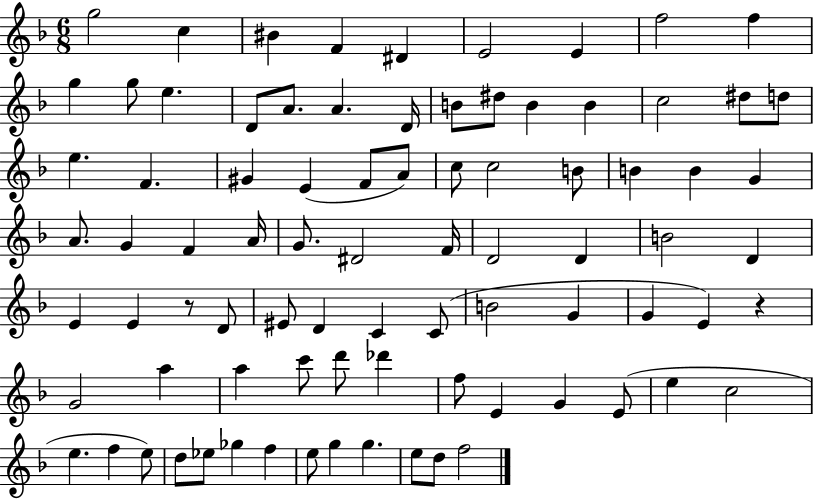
{
  \clef treble
  \numericTimeSignature
  \time 6/8
  \key f \major
  g''2 c''4 | bis'4 f'4 dis'4 | e'2 e'4 | f''2 f''4 | \break g''4 g''8 e''4. | d'8 a'8. a'4. d'16 | b'8 dis''8 b'4 b'4 | c''2 dis''8 d''8 | \break e''4. f'4. | gis'4 e'4( f'8 a'8) | c''8 c''2 b'8 | b'4 b'4 g'4 | \break a'8. g'4 f'4 a'16 | g'8. dis'2 f'16 | d'2 d'4 | b'2 d'4 | \break e'4 e'4 r8 d'8 | eis'8 d'4 c'4 c'8( | b'2 g'4 | g'4 e'4) r4 | \break g'2 a''4 | a''4 c'''8 d'''8 des'''4 | f''8 e'4 g'4 e'8( | e''4 c''2 | \break e''4. f''4 e''8) | d''8 ees''8 ges''4 f''4 | e''8 g''4 g''4. | e''8 d''8 f''2 | \break \bar "|."
}